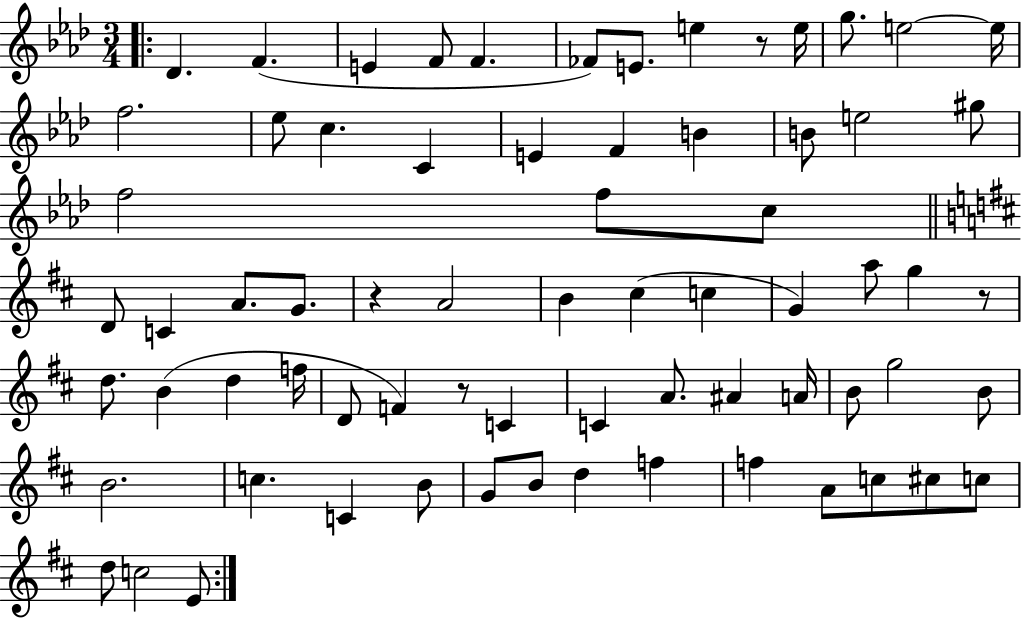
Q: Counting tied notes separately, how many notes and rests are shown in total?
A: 70